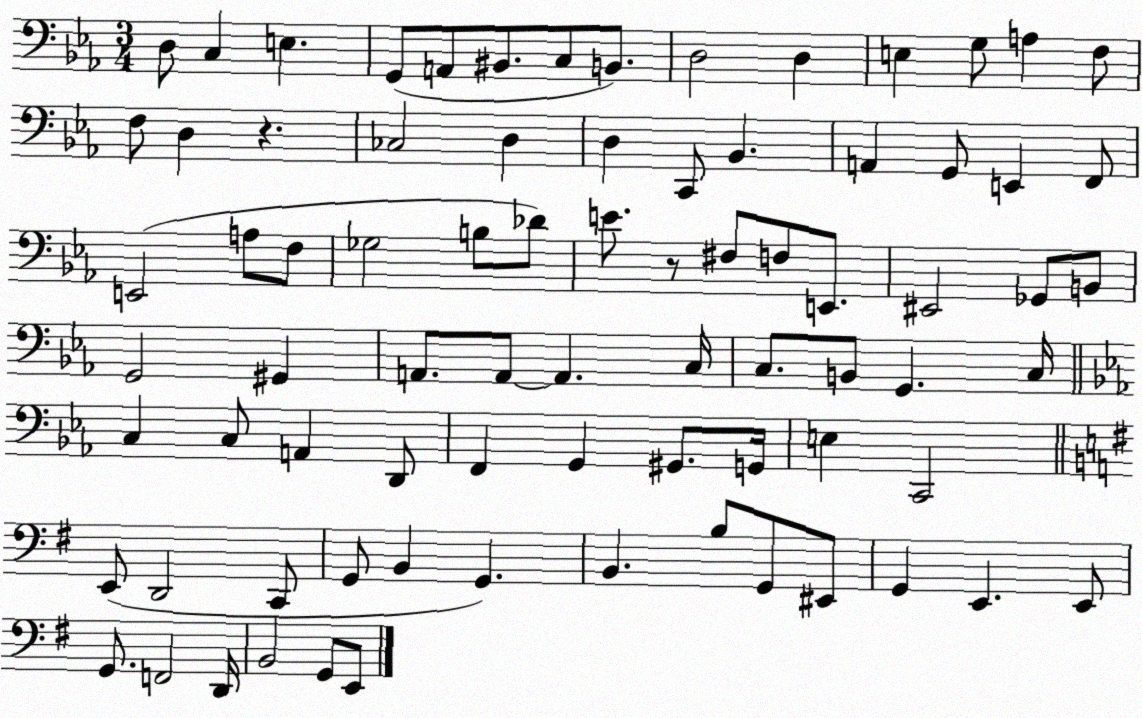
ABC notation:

X:1
T:
M:3/4
L:1/8
K:Eb clef=bass
D, C,2 =E,3 | (G,, =A,, ^B,,3/2 C, =B,,3/2) | D,4 D,2 | =E,2 G, =A,2 F, |
F, D,2 z3 | _C,4 D,2 | D,2 C,, B,,3 | =A,,2 G,, =E,,2 F,, |
(=E,,4 =A, F, | _G,4 =B, _D) | =E3/2 z ^F, =F, =E,,3/2 | ^E,,4 _G,, =B,, |
G,,4 ^G,,2 | =A,,3/2 =A,,- =A,,3 C,/2 | C,3/2 =B,, G,,3 C,/2 ||
K:Eb clef=bass
C,2 C, =A,,2 D,, | F,,2 G,,2 ^G,,3/2 =G,,/2 | =E,2 C,,4 ||
K:Em clef=bass
(E,, D,,4 C,, | G,, B,,2 G,,3) | B,,3 B, G,, ^E,, | G,,2 E,,3 E,, |
G,,3/2 =F,,4 D,,/2 | B,,4 G,, E,, |]